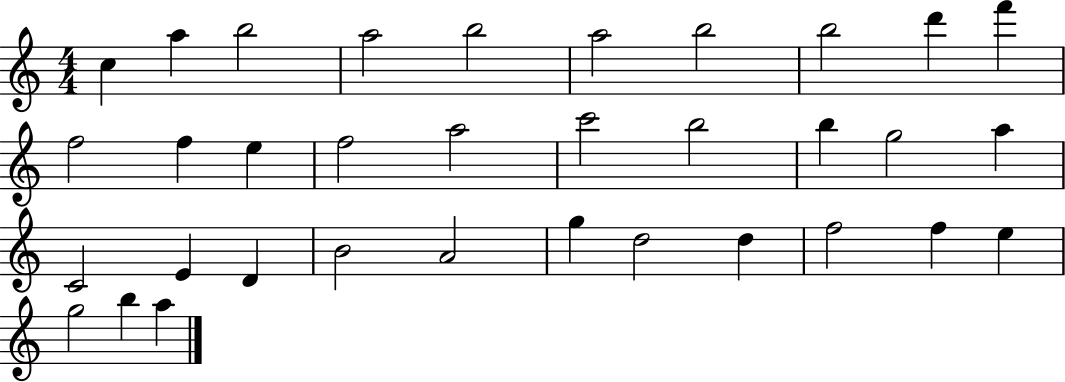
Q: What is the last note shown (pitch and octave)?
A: A5